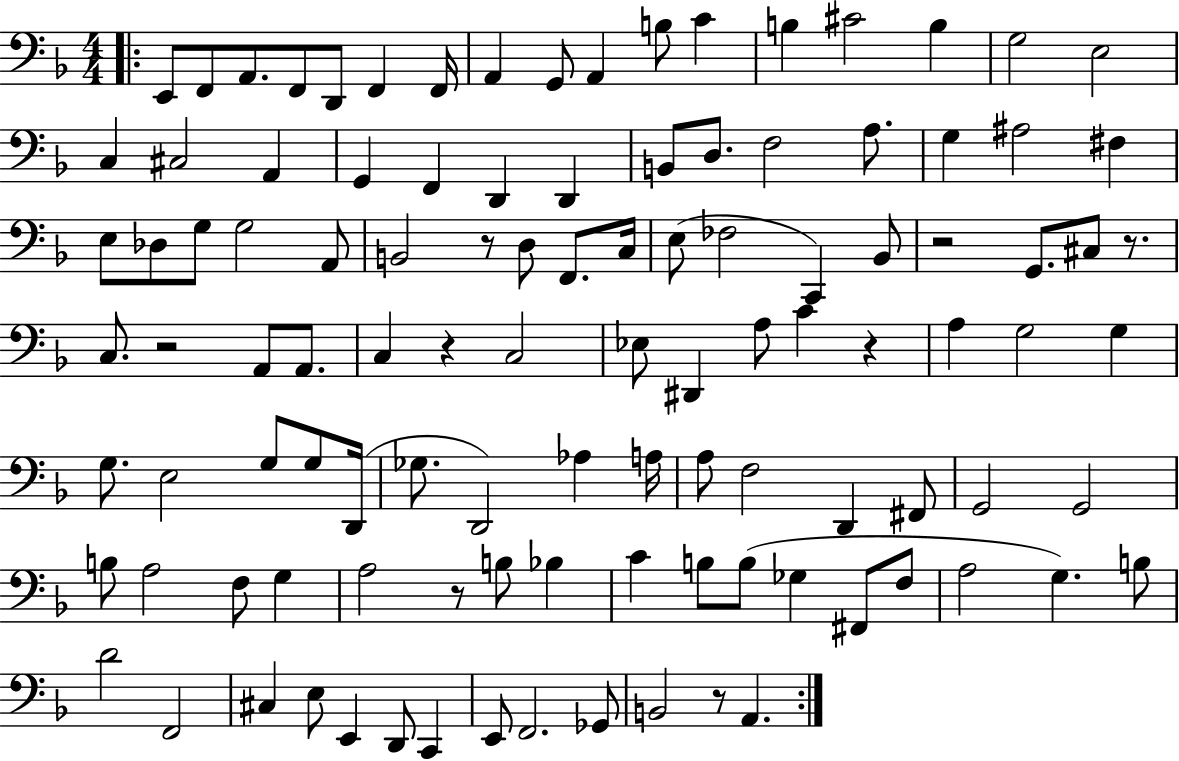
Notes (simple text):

E2/e F2/e A2/e. F2/e D2/e F2/q F2/s A2/q G2/e A2/q B3/e C4/q B3/q C#4/h B3/q G3/h E3/h C3/q C#3/h A2/q G2/q F2/q D2/q D2/q B2/e D3/e. F3/h A3/e. G3/q A#3/h F#3/q E3/e Db3/e G3/e G3/h A2/e B2/h R/e D3/e F2/e. C3/s E3/e Fb3/h C2/q Bb2/e R/h G2/e. C#3/e R/e. C3/e. R/h A2/e A2/e. C3/q R/q C3/h Eb3/e D#2/q A3/e C4/q R/q A3/q G3/h G3/q G3/e. E3/h G3/e G3/e D2/s Gb3/e. D2/h Ab3/q A3/s A3/e F3/h D2/q F#2/e G2/h G2/h B3/e A3/h F3/e G3/q A3/h R/e B3/e Bb3/q C4/q B3/e B3/e Gb3/q F#2/e F3/e A3/h G3/q. B3/e D4/h F2/h C#3/q E3/e E2/q D2/e C2/q E2/e F2/h. Gb2/e B2/h R/e A2/q.